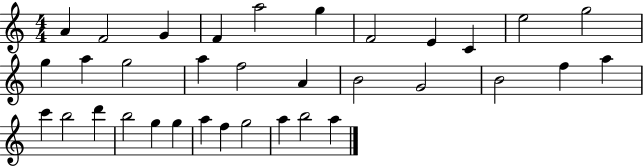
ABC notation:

X:1
T:
M:4/4
L:1/8
K:C
A2 F4 G2 | F2 a4 g2 | F4 E2 C2 | e4 g4 |
g2 a2 g4 | a2 f4 A2 | B4 G4 | B4 f2 a2 |
c'2 b4 d'2 | b4 g2 g2 | a2 f2 g4 | a2 b4 a2 |]